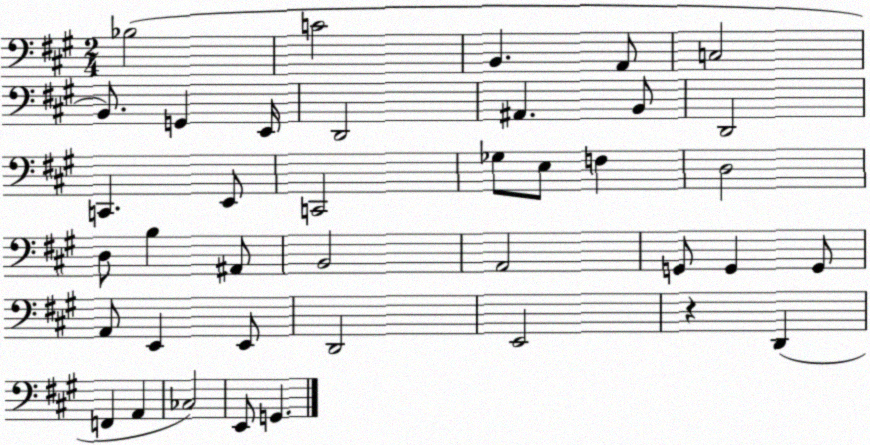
X:1
T:
M:2/4
L:1/8
K:A clef=bass
(_B,4 | =C4 | B,,3 A,, | =C,4 |
B,,3/2) =G,,2 E,,/2 | D,,4 | ^A,,3 B,, | D,,4 |
=C,,3 E,, | =C,,4 | _G, E, =F,2 | D,4 |
D, B,2 ^A,, | B,,4 | A,,4 | =G,, =G,,2 =G,, |
A,, E,,2 E,, | D,,4 | E,,4 | z2 (D,,2 |
=F,,2 A,,2 | _C,4) | E,, =G,,3 |]